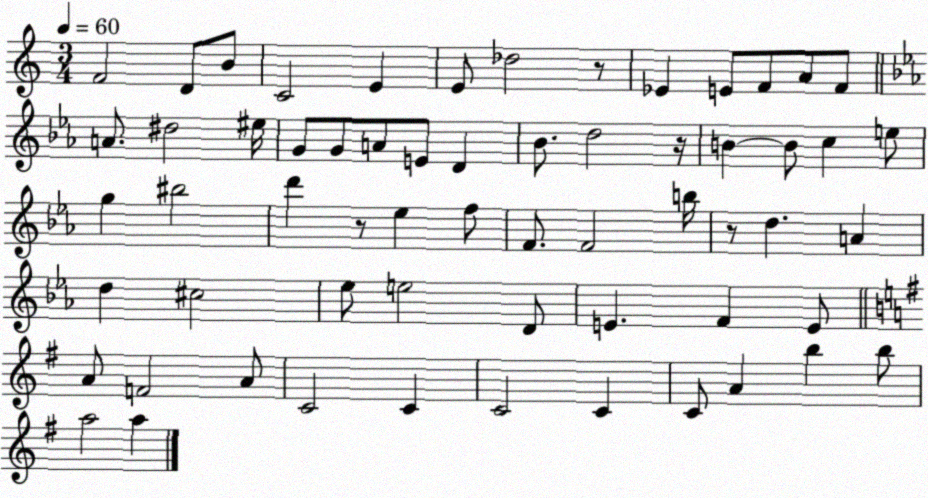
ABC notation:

X:1
T:
M:3/4
L:1/8
Q:1/4=60
K:C
F4 D B | C4 E2 | E _d4 z | _E2 =E F A F ||
K:Eb
=A3/2 ^d4 ^e/2 | G G =A =E D2 | B3/2 d4 z/2 | =B2- =B c2 =e |
g2 ^b4 | d'2 z e2 f | F3/2 F4 =b/2 | z d3 =A2 |
d2 ^c4 | e =e4 D | =E3 F2 =E ||
K:G
A =F4 A | C4 C2 | C4 C2 | C A2 b2 b |
a4 a2 |]